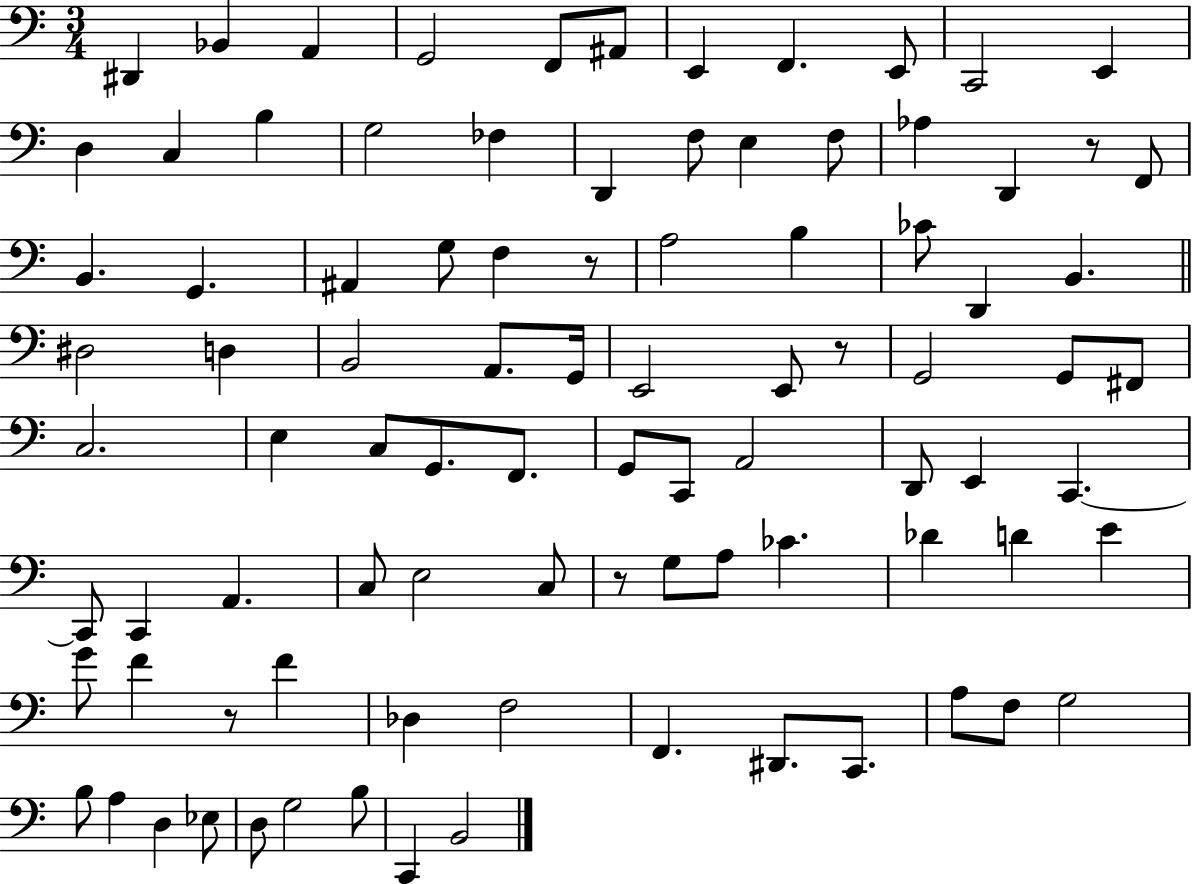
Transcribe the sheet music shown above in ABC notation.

X:1
T:
M:3/4
L:1/8
K:C clef=bass
^D,,2 _B,,2 A,,2 | G,,4 F,, ^A,, | E,,2 F,,3 E,, | C,,4 E,,2 |
D,2 C,2 B,2 | G,4 _F,2 | D,,2 F, E,2 F, | _A,2 D,,2 z F,, |
B,,3 G,,3 | ^A,,2 G, F,2 z | A,4 B,2 | _C D,,2 B,,3 ||
K:C clef=bass
^D,4 =D,2 | B,,4 A,,3/2 G,,/2 | E,,4 E,, z | G,,4 G,, ^F,, |
C,6 | E,2 C, G,,3/2 F,,3/2 | G,, C,, A,,4 | D,, E,,2 C,,3- |
C,, C,,2 A,,3 | C, E,4 C, | z G, A, _C3 | _D2 =D2 E2 |
G F2 z F2 | _D,2 F,4 | F,,3 ^D,,3/2 C,,3/2 | A, F, G,4 |
B, A,2 D,2 _E, | D, G,4 B, | C,,2 B,,4 |]